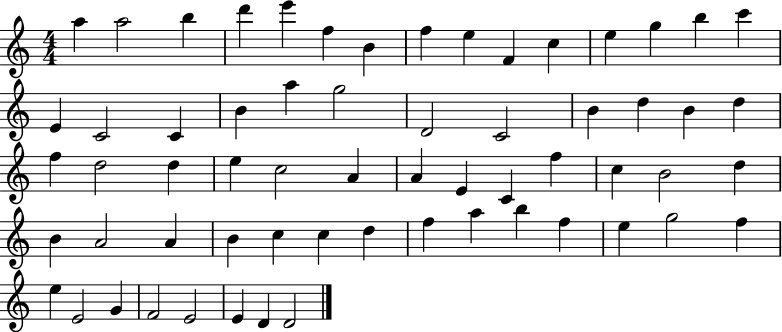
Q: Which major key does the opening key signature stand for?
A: C major